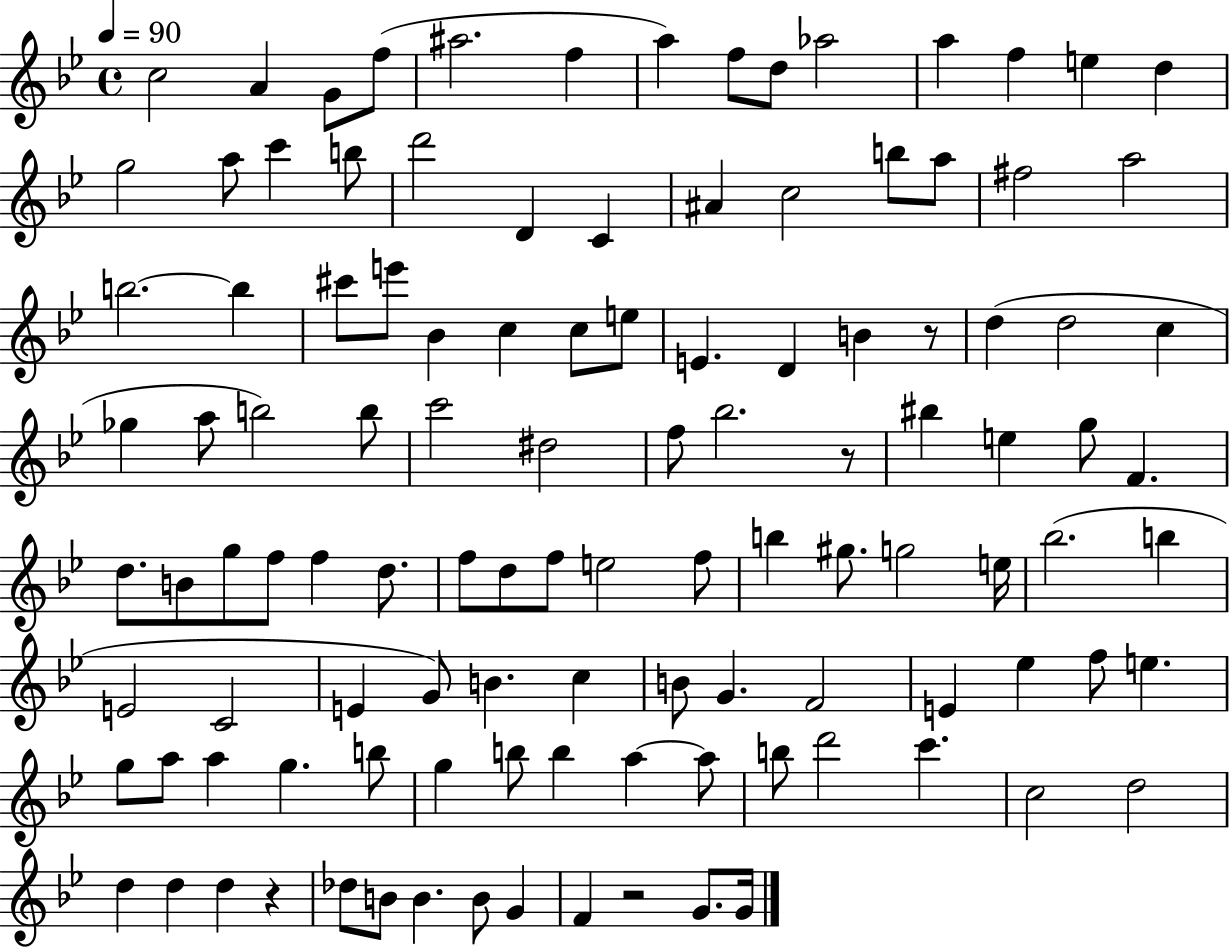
C5/h A4/q G4/e F5/e A#5/h. F5/q A5/q F5/e D5/e Ab5/h A5/q F5/q E5/q D5/q G5/h A5/e C6/q B5/e D6/h D4/q C4/q A#4/q C5/h B5/e A5/e F#5/h A5/h B5/h. B5/q C#6/e E6/e Bb4/q C5/q C5/e E5/e E4/q. D4/q B4/q R/e D5/q D5/h C5/q Gb5/q A5/e B5/h B5/e C6/h D#5/h F5/e Bb5/h. R/e B#5/q E5/q G5/e F4/q. D5/e. B4/e G5/e F5/e F5/q D5/e. F5/e D5/e F5/e E5/h F5/e B5/q G#5/e. G5/h E5/s Bb5/h. B5/q E4/h C4/h E4/q G4/e B4/q. C5/q B4/e G4/q. F4/h E4/q Eb5/q F5/e E5/q. G5/e A5/e A5/q G5/q. B5/e G5/q B5/e B5/q A5/q A5/e B5/e D6/h C6/q. C5/h D5/h D5/q D5/q D5/q R/q Db5/e B4/e B4/q. B4/e G4/q F4/q R/h G4/e. G4/s